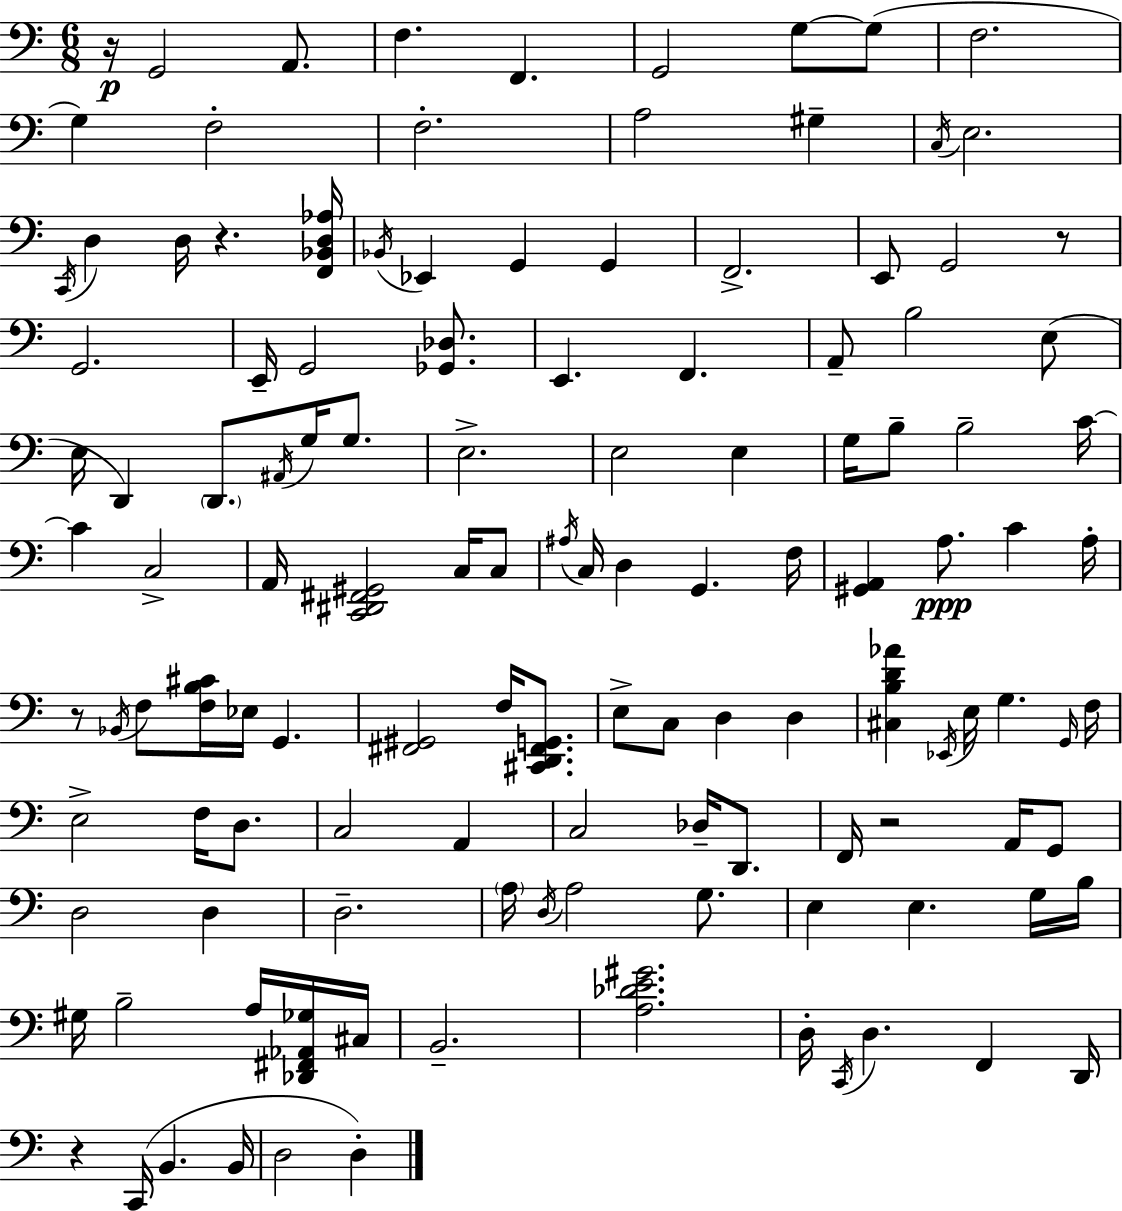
R/s G2/h A2/e. F3/q. F2/q. G2/h G3/e G3/e F3/h. G3/q F3/h F3/h. A3/h G#3/q {C3/s} E3/h. {C2/s} D3/q D3/s R/q. [F2,Bb2,D3,Ab3]/s {Bb2/s} Eb2/q G2/q G2/q F2/h. E2/e G2/h R/e G2/h. E2/s G2/h [Gb2,Db3]/e. E2/q. F2/q. A2/e B3/h E3/e E3/s D2/q D2/e. {A#2/s} G3/s G3/e. E3/h. E3/h E3/q G3/s B3/e B3/h C4/s C4/q C3/h A2/s [C2,D#2,F#2,G#2]/h C3/s C3/e {A#3/s} C3/s D3/q G2/q. F3/s [G#2,A2]/q A3/e. C4/q A3/s R/e {Bb2/s} F3/e [F3,B3,C#4]/s Eb3/s G2/q. [F#2,G#2]/h F3/s [C#2,D2,F#2,G2]/e. E3/e C3/e D3/q D3/q [C#3,B3,D4,Ab4]/q {Eb2/s} E3/s G3/q. {G2/s} F3/s E3/h F3/s D3/e. C3/h A2/q C3/h Db3/s D2/e. F2/s R/h A2/s G2/e D3/h D3/q D3/h. A3/s {D3/s} A3/h G3/e. E3/q E3/q. G3/s B3/s G#3/s B3/h A3/s [Db2,F#2,Ab2,Gb3]/s C#3/s B2/h. [A3,Db4,E4,G#4]/h. D3/s {C2/s} D3/q. F2/q D2/s R/q C2/s B2/q. B2/s D3/h D3/q